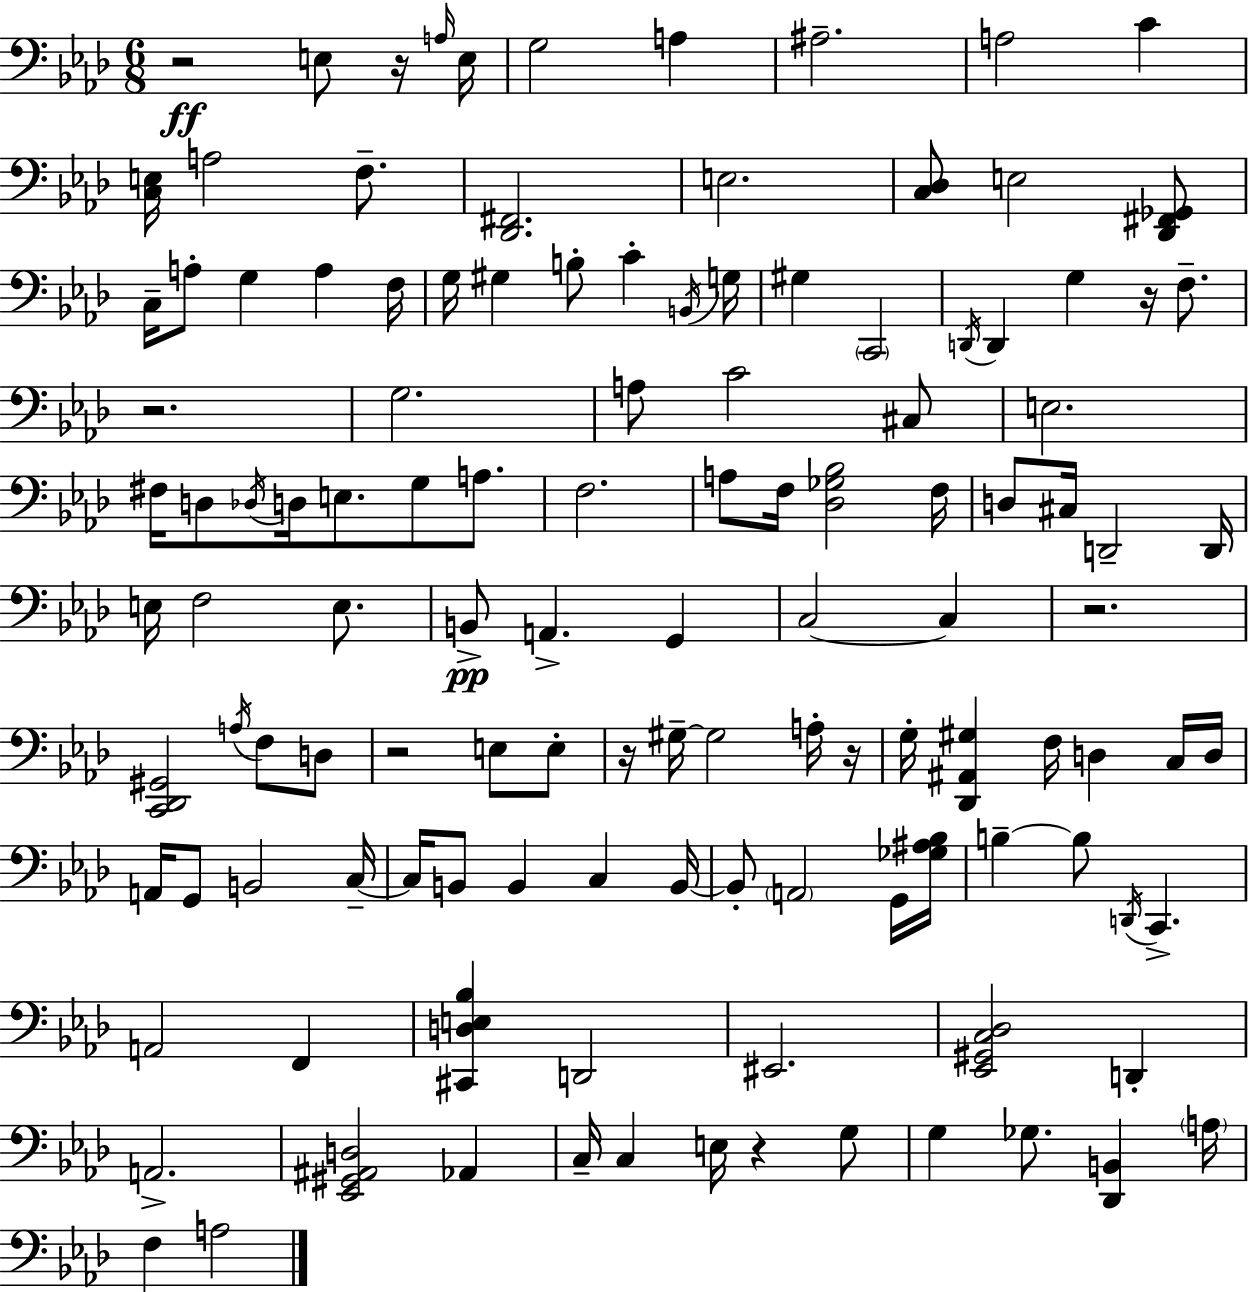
{
  \clef bass
  \numericTimeSignature
  \time 6/8
  \key f \minor
  r2\ff e8 r16 \grace { a16 } e16 | g2 a4 | ais2.-- | a2 c'4 | \break <c e>16 a2 f8.-- | <des, fis,>2. | e2. | <c des>8 e2 <des, fis, ges,>8 | \break c16-- a8-. g4 a4 f16 | g16 gis4 b8-. c'4-. \acciaccatura { b,16 } g16 | gis4 \parenthesize c,2 | \acciaccatura { d,16 } d,4 g4 r16 f8.-- | \break r2. | g2. | a8 c'2 cis8 | e2. | \break fis16 d8 \acciaccatura { des16 } d16 e8. g8 a8. | f2. | a8 f16 <des ges bes>2 f16 | d8 cis16 d,2-- d,16 | \break e16 f2 e8. | b,8->\pp a,4.-> g,4 | c2~ c4 | r2. | \break <c, des, gis,>2 \acciaccatura { a16 } f8 d8 | r2 e8 e8-. | r16 gis16--~ gis2 a16-. r16 | g16-. <des, ais, gis>4 f16 d4 c16 d16 | \break a,16 g,8 b,2 c16--~ | c16 b,8 b,4 c4 b,16~ | b,8-. \parenthesize a,2 g,16 <ges ais bes>16 | b4--~ b8 \acciaccatura { d,16 } c,4.-> | \break a,2 f,4 | <cis, d e bes>4 d,2 | eis,2. | <ees, gis, c des>2 d,4-. | \break a,2.-> | <ees, gis, ais, d>2 aes,4 | c16-- c4 e16 r4 g8 | g4 ges8. <des, b,>4 \parenthesize a16 | \break f4 a2 | \bar "|."
}